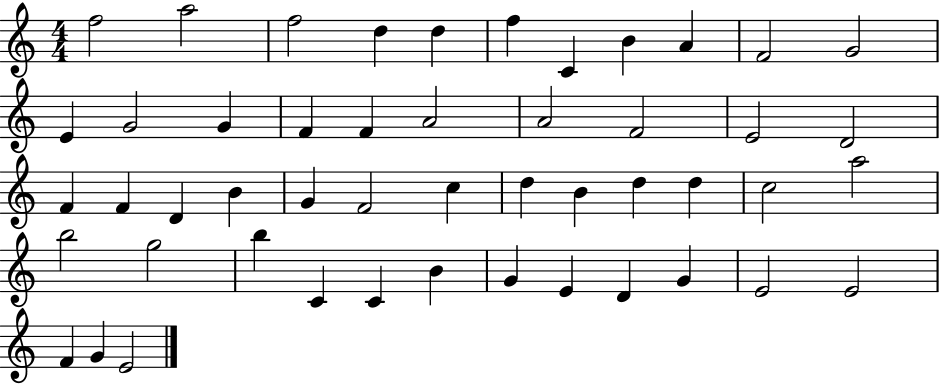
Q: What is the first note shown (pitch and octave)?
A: F5